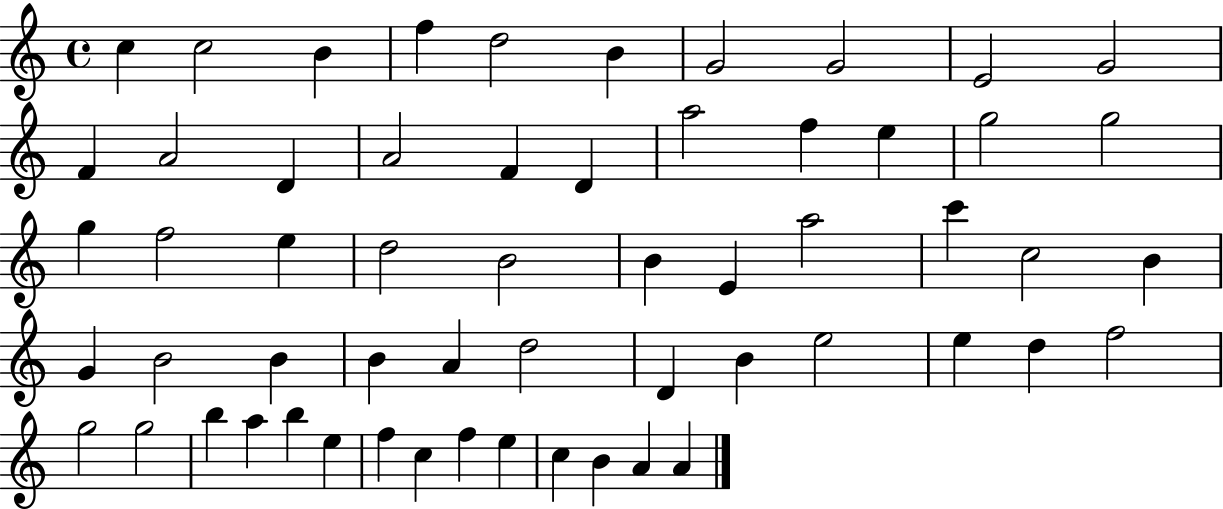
{
  \clef treble
  \time 4/4
  \defaultTimeSignature
  \key c \major
  c''4 c''2 b'4 | f''4 d''2 b'4 | g'2 g'2 | e'2 g'2 | \break f'4 a'2 d'4 | a'2 f'4 d'4 | a''2 f''4 e''4 | g''2 g''2 | \break g''4 f''2 e''4 | d''2 b'2 | b'4 e'4 a''2 | c'''4 c''2 b'4 | \break g'4 b'2 b'4 | b'4 a'4 d''2 | d'4 b'4 e''2 | e''4 d''4 f''2 | \break g''2 g''2 | b''4 a''4 b''4 e''4 | f''4 c''4 f''4 e''4 | c''4 b'4 a'4 a'4 | \break \bar "|."
}